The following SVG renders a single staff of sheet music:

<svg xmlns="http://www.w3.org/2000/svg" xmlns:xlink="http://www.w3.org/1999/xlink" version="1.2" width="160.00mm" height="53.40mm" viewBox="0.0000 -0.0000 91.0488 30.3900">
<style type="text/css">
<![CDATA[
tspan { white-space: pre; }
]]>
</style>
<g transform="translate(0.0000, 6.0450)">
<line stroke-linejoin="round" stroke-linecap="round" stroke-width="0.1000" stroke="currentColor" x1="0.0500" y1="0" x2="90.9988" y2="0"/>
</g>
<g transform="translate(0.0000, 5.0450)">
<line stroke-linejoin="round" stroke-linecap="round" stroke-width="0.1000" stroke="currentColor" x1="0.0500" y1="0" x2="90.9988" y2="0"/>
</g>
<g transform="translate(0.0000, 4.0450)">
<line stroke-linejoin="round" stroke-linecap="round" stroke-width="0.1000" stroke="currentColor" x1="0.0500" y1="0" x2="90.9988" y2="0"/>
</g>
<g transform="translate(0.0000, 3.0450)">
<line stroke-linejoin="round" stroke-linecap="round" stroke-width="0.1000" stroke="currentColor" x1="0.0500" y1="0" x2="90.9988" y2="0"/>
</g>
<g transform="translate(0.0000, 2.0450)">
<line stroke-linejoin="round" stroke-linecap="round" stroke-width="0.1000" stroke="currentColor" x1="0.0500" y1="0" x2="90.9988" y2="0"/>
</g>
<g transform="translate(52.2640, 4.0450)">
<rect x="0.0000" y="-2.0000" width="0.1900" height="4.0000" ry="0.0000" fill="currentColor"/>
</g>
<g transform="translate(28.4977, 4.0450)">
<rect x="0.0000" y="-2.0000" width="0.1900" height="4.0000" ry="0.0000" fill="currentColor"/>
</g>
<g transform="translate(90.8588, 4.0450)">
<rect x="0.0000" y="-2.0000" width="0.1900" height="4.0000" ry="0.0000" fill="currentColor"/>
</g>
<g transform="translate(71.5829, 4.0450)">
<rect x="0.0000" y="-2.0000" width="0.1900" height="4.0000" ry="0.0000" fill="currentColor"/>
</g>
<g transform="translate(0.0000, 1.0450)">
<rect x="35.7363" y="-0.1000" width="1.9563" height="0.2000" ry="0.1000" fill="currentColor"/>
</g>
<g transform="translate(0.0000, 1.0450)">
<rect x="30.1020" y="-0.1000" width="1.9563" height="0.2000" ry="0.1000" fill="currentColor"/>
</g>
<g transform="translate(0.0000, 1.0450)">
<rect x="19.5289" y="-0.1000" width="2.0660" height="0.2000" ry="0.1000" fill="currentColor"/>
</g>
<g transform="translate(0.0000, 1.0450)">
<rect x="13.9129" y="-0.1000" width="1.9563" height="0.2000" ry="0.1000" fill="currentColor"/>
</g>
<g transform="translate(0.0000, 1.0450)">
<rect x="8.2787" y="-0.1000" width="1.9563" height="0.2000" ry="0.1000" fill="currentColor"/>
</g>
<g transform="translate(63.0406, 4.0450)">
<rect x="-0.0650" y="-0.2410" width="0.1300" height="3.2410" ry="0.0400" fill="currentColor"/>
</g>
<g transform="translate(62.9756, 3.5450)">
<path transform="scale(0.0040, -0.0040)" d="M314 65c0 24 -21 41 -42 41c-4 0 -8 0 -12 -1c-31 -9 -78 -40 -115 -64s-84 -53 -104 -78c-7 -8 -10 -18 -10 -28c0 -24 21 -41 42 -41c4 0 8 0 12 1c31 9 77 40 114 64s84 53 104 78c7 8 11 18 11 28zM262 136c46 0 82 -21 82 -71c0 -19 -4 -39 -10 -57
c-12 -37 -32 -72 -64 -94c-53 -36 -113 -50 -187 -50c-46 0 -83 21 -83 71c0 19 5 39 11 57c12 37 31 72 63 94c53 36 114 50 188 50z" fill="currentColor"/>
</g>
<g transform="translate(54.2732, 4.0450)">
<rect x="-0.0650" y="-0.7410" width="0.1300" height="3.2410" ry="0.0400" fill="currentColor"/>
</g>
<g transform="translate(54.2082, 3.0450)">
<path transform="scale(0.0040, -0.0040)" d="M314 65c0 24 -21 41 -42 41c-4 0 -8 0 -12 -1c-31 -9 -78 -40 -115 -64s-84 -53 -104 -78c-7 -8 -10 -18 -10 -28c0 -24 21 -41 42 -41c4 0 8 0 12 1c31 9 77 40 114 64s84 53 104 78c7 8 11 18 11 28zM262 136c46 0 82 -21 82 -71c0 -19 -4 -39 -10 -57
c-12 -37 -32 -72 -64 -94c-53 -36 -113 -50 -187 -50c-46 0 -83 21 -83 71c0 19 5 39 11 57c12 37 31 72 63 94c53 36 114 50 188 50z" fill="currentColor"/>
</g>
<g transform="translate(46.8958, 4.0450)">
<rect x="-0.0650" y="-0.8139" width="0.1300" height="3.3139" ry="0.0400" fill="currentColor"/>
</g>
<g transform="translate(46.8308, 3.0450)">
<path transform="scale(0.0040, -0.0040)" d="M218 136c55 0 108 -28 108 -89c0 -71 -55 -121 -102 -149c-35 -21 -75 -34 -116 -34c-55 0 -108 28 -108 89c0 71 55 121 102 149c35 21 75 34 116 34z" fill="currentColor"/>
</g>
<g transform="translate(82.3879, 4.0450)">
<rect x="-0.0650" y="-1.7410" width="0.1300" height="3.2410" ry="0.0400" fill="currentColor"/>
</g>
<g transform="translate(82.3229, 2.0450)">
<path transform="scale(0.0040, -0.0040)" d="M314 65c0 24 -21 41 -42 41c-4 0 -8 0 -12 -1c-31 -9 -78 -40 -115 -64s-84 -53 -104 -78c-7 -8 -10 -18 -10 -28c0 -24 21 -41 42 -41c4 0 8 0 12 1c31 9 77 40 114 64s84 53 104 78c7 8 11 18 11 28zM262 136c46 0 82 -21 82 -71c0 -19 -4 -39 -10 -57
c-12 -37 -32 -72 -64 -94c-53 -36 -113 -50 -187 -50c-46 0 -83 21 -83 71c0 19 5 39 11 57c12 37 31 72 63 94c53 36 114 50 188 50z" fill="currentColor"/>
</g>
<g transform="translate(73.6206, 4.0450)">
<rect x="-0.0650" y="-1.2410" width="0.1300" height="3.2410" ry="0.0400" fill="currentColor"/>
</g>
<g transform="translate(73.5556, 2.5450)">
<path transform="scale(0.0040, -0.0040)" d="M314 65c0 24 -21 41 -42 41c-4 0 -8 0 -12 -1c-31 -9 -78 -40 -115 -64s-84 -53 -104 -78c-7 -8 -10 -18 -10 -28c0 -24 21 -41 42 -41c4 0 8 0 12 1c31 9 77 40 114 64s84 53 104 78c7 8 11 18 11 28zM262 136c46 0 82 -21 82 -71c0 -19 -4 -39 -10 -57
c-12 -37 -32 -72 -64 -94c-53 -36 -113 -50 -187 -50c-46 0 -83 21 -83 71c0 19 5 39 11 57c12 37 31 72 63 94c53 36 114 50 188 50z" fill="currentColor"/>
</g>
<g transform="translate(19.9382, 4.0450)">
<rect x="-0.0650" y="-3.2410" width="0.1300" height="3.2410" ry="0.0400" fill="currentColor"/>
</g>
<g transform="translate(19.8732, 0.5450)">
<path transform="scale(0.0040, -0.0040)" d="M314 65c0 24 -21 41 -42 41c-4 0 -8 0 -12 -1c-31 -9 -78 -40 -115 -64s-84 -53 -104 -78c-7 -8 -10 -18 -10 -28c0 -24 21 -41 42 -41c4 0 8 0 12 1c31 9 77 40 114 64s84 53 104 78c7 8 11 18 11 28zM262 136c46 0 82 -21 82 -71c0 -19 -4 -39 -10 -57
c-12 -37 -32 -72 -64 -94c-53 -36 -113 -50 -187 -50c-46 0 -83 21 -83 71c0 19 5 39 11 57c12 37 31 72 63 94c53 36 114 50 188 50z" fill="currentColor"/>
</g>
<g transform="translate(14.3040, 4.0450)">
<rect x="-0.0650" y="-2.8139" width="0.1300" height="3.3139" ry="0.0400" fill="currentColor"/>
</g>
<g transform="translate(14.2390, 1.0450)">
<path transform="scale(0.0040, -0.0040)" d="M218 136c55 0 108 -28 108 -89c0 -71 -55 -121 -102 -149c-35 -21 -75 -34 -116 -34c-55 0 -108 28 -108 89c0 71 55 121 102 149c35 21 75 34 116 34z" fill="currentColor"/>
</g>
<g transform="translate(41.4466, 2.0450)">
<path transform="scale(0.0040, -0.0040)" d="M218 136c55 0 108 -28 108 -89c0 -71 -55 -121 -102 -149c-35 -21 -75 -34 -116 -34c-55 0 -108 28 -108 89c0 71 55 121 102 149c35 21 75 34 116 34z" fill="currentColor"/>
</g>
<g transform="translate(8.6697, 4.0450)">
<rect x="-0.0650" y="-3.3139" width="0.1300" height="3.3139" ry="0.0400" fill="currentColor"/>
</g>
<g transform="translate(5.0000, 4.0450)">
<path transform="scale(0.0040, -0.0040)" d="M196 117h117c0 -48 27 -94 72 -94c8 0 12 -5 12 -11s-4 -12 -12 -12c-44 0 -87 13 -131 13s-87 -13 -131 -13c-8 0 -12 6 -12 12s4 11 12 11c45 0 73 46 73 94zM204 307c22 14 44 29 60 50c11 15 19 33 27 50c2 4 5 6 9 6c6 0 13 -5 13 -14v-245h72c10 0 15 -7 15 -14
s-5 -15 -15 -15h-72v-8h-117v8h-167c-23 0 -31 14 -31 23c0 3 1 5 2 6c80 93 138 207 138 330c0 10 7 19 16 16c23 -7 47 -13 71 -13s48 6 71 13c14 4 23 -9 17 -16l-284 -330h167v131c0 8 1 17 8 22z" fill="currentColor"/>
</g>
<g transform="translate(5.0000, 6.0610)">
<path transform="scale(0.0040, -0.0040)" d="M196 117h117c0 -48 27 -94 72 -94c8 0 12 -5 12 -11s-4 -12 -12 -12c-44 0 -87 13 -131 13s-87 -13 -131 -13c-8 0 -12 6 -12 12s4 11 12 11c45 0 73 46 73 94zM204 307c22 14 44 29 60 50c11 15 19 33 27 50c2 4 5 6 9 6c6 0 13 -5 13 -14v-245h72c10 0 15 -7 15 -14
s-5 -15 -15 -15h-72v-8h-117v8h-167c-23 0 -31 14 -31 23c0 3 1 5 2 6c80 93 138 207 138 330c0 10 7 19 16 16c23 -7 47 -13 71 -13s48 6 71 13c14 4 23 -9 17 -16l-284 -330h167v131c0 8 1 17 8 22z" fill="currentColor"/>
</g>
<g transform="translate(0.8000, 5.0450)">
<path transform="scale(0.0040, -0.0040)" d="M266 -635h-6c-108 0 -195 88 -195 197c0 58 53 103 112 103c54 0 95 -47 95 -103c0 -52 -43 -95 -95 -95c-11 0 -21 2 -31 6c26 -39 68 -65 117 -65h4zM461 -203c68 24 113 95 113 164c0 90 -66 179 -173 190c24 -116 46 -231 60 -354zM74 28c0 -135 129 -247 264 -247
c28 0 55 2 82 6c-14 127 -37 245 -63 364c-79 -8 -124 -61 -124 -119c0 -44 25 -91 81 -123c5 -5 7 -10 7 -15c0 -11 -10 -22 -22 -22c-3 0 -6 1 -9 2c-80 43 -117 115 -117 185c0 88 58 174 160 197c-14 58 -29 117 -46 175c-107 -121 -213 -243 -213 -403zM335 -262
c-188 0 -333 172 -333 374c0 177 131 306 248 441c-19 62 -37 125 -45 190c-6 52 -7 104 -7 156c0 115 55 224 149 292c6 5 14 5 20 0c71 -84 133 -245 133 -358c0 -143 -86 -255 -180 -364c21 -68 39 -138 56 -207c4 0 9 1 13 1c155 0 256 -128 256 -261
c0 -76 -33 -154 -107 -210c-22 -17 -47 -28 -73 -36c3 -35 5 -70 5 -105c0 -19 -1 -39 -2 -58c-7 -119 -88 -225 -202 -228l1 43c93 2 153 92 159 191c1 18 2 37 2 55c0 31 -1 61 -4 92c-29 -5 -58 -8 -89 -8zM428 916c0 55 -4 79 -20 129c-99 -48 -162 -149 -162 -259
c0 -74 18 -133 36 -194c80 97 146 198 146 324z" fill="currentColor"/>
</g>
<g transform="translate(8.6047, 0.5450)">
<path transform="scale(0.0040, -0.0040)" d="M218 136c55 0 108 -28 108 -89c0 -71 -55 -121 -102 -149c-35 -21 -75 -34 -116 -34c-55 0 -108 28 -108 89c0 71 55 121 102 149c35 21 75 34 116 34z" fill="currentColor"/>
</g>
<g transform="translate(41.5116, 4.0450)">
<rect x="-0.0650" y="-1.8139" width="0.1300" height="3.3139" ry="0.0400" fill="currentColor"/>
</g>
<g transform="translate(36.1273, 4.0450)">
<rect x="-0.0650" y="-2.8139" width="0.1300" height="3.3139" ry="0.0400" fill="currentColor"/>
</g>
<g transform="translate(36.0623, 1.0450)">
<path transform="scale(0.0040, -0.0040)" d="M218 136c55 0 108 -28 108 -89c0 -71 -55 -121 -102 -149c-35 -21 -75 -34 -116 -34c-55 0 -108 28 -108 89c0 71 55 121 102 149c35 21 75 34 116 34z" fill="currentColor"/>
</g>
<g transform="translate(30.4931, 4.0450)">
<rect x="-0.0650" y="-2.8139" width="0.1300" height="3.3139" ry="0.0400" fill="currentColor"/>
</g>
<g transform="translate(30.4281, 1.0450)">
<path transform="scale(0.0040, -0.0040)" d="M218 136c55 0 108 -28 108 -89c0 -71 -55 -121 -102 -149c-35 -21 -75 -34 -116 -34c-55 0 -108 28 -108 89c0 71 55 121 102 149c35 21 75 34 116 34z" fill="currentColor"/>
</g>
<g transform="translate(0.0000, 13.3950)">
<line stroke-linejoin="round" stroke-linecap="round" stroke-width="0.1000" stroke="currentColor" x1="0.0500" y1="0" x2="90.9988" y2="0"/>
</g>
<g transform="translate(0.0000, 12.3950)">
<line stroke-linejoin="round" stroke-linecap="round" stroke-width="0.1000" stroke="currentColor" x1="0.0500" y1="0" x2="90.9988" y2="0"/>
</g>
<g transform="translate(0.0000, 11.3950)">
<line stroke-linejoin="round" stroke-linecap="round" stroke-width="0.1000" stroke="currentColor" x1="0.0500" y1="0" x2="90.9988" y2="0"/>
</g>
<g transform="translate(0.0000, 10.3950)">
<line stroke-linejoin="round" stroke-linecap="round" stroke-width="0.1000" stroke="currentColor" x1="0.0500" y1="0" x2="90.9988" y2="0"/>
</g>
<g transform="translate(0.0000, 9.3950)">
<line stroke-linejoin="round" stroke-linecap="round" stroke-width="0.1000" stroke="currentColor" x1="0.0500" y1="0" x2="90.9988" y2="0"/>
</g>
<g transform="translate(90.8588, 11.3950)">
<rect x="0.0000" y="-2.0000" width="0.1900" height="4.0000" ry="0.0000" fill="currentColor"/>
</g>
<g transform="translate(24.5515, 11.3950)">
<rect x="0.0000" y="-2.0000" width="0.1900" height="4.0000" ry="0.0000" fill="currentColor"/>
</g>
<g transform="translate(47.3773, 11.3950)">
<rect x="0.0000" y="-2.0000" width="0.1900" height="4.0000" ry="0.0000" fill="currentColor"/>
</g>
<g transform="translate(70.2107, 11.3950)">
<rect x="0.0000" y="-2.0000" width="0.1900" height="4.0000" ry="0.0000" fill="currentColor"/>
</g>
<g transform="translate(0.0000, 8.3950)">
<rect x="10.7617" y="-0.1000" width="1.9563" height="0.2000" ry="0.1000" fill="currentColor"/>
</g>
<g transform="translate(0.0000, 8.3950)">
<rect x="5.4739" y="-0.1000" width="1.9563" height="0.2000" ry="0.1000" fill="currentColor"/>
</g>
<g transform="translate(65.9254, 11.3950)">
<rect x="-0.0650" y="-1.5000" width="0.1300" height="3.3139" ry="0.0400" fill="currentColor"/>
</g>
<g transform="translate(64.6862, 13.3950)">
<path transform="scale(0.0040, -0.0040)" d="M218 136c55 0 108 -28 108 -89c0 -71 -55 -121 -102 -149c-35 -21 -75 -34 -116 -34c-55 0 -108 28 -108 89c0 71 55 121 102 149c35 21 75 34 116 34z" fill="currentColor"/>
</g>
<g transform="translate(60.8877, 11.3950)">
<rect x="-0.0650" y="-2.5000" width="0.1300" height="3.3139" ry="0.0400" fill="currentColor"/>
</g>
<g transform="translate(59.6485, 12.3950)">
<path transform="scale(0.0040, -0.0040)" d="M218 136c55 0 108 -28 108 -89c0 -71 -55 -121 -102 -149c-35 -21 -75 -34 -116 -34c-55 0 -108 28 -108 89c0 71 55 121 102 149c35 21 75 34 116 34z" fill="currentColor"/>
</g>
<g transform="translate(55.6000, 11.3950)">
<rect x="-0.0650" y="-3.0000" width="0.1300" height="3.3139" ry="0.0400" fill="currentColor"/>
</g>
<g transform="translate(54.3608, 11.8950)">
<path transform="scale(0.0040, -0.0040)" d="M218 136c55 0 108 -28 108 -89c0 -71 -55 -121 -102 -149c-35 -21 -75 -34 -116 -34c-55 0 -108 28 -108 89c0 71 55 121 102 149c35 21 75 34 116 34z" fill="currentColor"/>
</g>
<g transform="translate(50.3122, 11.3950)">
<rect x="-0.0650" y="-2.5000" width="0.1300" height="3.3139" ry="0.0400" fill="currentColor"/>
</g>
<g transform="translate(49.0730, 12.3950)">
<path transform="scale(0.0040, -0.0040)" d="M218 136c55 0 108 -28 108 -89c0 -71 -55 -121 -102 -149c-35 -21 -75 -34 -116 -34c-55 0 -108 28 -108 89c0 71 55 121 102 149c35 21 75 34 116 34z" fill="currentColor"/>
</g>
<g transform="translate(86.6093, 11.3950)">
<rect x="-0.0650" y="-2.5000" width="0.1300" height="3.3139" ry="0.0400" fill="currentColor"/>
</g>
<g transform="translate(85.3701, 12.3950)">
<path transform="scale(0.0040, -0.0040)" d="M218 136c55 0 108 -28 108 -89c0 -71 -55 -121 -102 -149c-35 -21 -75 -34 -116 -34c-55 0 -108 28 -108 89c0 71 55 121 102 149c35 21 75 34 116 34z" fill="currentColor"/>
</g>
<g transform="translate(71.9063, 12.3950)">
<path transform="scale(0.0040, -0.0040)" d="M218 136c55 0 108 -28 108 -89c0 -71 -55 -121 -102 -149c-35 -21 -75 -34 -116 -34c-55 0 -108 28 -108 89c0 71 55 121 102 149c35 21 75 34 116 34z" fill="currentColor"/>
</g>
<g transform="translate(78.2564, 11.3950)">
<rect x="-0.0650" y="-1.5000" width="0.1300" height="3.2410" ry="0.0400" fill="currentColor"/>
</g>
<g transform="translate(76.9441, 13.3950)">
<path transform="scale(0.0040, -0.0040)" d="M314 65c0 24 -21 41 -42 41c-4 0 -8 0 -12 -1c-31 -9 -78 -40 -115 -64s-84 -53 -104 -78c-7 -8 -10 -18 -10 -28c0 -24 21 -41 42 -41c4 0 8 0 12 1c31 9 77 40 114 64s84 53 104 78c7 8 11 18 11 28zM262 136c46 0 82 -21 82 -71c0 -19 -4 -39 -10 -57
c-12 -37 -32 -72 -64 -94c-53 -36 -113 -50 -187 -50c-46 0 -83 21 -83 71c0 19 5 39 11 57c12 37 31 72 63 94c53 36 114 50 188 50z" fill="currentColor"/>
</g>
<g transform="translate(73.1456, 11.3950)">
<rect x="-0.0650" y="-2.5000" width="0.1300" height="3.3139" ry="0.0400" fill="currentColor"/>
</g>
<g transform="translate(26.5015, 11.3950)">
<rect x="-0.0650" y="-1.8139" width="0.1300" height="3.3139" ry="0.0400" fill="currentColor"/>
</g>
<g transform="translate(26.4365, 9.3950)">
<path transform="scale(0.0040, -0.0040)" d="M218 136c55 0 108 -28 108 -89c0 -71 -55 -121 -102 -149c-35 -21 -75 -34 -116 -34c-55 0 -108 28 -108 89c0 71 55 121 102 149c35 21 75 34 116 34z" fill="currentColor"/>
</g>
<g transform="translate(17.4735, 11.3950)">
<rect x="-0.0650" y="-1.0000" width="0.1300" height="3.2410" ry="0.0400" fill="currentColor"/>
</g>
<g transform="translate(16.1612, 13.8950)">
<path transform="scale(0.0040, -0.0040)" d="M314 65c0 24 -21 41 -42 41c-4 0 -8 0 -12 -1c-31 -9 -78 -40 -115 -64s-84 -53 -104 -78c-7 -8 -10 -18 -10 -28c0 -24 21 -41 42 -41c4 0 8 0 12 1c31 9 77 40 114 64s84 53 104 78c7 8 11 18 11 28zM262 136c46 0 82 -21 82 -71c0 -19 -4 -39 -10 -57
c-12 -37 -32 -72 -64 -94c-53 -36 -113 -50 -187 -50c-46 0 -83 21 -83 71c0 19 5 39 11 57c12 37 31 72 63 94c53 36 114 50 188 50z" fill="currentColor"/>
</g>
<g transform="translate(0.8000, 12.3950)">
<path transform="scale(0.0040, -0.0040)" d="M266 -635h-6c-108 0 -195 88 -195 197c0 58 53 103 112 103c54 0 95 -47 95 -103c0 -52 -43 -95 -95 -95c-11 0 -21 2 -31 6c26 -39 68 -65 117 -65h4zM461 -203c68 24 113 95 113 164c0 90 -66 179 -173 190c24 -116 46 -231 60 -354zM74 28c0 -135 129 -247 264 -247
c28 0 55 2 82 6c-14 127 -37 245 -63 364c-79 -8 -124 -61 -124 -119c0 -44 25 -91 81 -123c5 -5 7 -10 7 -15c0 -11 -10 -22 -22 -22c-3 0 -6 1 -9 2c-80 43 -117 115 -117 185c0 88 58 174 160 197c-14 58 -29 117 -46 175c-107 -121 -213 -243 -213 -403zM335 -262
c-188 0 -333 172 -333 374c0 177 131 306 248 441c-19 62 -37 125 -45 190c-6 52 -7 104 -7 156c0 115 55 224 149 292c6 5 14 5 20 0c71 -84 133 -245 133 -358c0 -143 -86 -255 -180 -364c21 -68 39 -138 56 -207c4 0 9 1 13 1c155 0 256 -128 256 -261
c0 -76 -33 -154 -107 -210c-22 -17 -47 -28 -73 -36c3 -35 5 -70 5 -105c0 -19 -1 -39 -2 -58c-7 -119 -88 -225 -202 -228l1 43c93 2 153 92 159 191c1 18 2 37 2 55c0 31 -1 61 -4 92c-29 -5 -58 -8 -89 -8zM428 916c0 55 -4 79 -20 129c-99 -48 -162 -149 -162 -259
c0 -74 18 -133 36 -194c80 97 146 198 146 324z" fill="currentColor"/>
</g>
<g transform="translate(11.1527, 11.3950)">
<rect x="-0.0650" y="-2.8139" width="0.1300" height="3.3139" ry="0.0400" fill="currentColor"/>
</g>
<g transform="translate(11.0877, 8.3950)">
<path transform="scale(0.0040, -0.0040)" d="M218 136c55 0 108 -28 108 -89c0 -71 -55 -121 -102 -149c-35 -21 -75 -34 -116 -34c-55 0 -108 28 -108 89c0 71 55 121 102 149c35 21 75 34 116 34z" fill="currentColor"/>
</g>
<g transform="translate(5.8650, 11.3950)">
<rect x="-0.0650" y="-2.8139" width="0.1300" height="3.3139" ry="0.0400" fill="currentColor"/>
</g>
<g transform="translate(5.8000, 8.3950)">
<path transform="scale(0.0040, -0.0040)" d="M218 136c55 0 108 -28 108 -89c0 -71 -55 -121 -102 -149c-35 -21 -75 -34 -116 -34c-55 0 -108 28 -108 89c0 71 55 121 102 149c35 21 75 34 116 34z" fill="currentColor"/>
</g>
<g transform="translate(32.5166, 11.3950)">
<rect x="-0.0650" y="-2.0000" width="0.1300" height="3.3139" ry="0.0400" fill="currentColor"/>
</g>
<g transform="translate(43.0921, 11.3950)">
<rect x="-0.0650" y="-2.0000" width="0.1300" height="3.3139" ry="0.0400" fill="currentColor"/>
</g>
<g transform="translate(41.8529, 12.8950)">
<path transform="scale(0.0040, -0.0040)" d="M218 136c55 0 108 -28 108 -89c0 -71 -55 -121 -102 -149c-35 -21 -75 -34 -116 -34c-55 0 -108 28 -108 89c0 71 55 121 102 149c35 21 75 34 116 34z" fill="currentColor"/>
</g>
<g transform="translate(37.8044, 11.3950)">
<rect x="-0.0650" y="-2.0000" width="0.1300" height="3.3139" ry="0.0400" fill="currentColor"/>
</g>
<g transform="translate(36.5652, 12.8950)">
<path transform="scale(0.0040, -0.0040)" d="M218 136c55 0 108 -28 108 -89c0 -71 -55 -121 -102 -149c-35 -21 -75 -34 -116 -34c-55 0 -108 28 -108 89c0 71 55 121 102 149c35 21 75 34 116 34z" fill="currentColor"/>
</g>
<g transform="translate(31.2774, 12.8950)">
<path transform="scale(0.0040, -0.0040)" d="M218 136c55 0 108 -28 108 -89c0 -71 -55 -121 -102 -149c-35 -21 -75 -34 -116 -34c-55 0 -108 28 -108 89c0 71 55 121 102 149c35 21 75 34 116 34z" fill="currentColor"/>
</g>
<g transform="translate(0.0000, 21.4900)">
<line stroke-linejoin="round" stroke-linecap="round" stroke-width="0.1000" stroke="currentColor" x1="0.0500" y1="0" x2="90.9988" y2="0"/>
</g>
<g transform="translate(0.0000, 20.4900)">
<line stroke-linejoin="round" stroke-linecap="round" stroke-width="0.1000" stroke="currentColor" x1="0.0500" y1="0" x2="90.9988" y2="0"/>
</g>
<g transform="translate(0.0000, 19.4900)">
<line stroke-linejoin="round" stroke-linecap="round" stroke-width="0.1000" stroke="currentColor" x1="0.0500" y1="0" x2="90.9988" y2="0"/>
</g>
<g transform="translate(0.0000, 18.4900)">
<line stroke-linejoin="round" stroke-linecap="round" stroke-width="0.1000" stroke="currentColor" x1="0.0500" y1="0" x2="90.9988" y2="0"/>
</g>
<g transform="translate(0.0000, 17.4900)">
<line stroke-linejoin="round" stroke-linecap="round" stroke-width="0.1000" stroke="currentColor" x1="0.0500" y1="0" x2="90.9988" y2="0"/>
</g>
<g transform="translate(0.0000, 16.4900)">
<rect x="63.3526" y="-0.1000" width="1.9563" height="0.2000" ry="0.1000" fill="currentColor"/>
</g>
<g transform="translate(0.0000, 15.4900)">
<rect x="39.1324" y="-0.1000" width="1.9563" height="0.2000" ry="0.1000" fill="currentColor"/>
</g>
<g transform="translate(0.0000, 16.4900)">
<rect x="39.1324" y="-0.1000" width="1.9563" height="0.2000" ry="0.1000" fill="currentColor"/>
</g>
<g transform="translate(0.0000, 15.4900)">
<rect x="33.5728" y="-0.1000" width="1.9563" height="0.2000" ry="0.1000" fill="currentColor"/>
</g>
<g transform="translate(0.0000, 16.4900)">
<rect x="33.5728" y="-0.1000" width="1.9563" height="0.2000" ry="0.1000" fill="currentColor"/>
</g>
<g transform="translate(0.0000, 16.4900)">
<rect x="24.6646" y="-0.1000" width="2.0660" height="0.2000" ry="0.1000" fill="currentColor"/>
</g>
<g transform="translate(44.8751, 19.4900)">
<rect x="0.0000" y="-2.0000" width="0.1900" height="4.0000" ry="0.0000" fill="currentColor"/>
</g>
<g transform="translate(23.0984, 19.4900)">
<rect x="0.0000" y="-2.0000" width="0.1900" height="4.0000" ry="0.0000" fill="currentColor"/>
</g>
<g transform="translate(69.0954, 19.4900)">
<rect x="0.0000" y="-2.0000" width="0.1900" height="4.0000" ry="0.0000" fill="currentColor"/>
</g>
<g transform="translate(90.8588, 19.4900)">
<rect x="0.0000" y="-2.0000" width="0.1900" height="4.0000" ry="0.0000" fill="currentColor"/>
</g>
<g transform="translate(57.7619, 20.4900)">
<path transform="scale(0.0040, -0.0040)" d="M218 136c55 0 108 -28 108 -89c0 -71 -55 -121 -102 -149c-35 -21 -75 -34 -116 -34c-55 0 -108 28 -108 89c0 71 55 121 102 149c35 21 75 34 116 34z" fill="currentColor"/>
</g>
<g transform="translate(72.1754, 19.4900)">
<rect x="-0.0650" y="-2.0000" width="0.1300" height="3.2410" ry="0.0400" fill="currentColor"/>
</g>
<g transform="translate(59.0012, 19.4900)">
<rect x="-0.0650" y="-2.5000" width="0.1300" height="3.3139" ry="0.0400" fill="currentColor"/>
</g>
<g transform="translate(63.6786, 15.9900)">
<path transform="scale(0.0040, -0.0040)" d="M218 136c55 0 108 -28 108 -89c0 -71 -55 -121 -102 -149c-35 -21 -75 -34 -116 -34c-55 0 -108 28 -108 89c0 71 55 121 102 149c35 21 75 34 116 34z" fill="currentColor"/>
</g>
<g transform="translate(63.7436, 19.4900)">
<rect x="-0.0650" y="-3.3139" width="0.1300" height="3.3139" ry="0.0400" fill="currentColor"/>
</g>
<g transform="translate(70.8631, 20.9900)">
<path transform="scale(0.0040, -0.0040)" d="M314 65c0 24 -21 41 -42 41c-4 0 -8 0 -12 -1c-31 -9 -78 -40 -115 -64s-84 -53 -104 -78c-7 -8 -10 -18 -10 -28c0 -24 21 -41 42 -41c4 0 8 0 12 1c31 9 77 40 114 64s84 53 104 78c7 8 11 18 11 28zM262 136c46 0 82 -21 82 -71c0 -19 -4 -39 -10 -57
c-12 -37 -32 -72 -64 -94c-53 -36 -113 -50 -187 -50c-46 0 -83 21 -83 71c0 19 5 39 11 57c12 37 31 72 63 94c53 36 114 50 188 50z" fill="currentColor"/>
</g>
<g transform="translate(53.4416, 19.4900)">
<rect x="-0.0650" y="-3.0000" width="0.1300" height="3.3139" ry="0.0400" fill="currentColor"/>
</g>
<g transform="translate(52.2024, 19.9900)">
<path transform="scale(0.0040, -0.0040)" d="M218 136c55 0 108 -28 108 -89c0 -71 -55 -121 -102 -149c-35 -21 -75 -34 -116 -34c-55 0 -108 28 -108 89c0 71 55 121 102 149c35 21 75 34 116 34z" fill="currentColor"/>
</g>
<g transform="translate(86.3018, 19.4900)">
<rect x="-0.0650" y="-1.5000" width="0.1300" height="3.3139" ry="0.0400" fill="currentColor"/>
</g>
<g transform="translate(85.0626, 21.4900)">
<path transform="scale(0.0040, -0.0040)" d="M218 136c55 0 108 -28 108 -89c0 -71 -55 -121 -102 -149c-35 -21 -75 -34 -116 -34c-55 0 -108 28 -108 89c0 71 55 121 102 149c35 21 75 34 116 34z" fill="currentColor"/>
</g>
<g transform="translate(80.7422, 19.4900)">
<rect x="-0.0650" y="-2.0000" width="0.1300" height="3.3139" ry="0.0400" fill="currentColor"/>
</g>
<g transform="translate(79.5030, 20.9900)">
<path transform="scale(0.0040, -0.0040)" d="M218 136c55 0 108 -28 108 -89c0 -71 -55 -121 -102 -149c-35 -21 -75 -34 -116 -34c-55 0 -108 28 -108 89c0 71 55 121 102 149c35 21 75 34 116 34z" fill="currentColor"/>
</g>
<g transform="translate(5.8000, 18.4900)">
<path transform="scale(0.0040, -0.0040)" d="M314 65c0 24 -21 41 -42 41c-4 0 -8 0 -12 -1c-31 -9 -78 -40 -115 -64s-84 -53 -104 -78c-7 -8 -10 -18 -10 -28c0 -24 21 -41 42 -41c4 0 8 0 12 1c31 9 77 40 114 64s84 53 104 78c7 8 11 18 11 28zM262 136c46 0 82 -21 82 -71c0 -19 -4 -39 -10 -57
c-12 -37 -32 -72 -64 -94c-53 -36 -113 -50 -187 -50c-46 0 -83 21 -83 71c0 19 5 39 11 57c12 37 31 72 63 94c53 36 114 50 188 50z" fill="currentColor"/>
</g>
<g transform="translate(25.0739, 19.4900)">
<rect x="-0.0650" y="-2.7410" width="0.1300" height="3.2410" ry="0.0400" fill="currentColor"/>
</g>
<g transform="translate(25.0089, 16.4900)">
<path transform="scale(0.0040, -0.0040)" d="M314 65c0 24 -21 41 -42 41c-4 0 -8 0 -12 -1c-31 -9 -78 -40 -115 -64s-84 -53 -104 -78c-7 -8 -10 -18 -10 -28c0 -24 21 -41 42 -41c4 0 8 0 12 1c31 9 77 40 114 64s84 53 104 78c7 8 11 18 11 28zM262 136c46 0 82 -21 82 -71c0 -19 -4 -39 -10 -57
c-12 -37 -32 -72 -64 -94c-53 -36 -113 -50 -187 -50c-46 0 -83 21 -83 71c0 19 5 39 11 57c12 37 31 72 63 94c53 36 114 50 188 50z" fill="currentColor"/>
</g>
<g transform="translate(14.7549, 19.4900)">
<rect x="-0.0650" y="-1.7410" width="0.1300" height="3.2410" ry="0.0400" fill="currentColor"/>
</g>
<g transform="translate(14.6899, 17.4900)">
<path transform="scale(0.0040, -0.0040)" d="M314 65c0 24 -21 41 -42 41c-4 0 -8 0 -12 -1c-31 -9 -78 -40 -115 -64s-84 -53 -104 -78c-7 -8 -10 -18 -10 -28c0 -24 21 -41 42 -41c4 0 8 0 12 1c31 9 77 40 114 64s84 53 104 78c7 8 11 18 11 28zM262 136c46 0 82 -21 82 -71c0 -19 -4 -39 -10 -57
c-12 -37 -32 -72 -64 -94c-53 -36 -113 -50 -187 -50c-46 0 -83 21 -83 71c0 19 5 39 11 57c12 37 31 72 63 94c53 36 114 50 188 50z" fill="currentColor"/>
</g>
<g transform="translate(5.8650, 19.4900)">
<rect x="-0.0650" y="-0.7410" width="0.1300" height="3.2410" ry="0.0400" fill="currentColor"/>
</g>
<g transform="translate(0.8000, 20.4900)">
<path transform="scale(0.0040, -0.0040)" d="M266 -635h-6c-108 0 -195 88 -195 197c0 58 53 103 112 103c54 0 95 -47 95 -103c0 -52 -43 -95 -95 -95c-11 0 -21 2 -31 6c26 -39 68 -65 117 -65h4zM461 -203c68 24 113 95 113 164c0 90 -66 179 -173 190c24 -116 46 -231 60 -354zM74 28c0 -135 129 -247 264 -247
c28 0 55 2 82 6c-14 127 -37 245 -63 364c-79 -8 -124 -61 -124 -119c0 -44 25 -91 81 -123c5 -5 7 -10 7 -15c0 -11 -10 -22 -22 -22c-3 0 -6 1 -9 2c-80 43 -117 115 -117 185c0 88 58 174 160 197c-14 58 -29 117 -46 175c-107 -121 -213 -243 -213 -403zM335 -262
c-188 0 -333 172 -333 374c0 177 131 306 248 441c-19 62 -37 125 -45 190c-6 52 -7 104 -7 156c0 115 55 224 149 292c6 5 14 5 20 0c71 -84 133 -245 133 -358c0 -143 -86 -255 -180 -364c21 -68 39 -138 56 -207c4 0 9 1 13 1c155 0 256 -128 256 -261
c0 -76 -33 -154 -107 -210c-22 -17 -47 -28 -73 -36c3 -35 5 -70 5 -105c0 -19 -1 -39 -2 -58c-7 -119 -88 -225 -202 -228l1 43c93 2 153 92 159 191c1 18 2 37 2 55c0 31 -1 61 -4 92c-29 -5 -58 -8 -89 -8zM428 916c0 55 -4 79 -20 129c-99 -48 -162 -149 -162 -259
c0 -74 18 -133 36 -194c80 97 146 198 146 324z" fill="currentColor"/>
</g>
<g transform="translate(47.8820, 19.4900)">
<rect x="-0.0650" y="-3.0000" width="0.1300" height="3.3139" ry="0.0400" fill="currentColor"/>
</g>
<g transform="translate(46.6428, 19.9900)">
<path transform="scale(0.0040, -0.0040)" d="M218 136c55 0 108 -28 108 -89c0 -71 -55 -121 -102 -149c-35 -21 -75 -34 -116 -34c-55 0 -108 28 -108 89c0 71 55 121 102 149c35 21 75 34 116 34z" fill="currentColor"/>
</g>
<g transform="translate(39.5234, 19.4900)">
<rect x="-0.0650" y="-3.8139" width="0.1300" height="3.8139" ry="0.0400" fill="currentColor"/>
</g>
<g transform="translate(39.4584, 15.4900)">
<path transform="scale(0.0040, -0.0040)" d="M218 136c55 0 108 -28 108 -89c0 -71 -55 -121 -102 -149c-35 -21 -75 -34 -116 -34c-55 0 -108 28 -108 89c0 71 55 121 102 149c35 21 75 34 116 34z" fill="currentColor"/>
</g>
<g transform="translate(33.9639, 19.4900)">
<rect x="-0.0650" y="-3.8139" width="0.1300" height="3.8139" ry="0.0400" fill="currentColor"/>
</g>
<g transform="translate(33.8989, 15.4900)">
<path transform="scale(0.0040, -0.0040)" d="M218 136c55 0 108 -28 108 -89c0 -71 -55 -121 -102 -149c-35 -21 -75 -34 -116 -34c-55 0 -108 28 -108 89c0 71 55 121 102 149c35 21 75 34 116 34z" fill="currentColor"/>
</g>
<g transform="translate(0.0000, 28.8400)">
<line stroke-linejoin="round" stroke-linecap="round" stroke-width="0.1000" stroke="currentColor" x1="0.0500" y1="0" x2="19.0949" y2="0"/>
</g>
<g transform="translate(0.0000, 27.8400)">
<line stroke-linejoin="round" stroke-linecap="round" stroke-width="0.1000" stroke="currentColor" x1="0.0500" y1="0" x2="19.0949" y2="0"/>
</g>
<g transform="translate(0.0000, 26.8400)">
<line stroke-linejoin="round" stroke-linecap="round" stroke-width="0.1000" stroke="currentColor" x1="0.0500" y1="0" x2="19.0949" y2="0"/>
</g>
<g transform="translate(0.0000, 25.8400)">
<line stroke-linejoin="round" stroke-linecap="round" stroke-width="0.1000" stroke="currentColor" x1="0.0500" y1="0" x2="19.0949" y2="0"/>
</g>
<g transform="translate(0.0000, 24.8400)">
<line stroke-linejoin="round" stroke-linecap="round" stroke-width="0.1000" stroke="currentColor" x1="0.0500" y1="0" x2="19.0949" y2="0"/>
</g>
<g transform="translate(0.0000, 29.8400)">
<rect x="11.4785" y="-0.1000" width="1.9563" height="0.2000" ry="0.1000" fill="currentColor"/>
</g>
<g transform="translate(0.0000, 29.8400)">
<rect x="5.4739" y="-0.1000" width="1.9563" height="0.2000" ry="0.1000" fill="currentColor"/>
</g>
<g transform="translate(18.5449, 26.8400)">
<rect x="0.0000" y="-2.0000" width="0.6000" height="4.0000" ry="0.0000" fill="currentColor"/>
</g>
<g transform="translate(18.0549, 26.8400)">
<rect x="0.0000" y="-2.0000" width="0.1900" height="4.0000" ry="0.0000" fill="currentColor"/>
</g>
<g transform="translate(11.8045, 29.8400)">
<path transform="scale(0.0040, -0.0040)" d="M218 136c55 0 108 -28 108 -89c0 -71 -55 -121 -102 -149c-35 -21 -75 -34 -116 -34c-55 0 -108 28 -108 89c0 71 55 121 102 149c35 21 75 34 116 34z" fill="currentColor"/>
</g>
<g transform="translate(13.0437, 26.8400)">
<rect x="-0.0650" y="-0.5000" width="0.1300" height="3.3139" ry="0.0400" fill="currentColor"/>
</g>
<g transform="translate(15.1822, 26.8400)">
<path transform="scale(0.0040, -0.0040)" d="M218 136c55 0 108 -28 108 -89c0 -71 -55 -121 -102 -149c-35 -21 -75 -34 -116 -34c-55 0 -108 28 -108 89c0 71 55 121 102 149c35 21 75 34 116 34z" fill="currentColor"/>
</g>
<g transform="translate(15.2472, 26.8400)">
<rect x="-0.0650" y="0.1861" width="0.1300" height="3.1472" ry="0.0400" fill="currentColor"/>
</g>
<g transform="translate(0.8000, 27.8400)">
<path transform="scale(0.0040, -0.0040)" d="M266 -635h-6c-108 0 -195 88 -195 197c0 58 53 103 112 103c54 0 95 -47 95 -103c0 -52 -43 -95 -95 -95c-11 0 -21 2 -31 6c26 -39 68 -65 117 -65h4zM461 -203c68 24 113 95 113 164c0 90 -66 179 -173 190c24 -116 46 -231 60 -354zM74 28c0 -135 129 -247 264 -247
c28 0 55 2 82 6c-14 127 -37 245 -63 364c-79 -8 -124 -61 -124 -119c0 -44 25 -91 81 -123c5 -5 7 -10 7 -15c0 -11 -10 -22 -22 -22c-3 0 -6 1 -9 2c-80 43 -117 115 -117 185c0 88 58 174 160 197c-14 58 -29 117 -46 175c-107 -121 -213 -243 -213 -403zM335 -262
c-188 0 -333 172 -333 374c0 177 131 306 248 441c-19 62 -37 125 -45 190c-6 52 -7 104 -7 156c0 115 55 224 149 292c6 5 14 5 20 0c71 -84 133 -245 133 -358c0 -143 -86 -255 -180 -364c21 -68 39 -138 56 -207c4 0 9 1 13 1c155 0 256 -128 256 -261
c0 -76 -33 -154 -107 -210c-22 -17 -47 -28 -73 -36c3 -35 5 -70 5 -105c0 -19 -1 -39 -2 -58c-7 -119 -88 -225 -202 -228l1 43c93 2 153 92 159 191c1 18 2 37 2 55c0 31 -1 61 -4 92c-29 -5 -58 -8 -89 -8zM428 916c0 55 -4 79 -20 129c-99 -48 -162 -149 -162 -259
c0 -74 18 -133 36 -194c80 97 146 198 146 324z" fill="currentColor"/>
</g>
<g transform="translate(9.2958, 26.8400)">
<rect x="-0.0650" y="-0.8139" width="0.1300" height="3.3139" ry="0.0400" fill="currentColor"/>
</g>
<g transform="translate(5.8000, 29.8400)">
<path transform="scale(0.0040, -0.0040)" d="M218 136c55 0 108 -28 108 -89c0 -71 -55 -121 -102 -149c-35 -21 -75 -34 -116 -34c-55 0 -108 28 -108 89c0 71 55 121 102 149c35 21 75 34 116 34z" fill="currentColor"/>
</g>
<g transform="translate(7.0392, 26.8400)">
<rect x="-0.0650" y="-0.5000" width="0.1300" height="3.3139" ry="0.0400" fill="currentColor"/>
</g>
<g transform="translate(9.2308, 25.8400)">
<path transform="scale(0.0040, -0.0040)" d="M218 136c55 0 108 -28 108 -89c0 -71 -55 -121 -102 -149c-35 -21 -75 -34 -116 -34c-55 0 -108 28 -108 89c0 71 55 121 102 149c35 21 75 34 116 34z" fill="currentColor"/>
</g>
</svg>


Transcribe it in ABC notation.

X:1
T:
M:4/4
L:1/8
K:C
b2 a2 b4 | a2 a2 f2 d2 | d4 c4 | e4 f4 |
a2 a2 D4 | f2 F2 F2 F2 | G2 A2 G2 E2 | G2 E4 G2 |
d4 f4 | a4 c'2 c'2 | A2 A2 G2 b2 | F4 F2 E2 |
C2 d2 C2 B2 |]